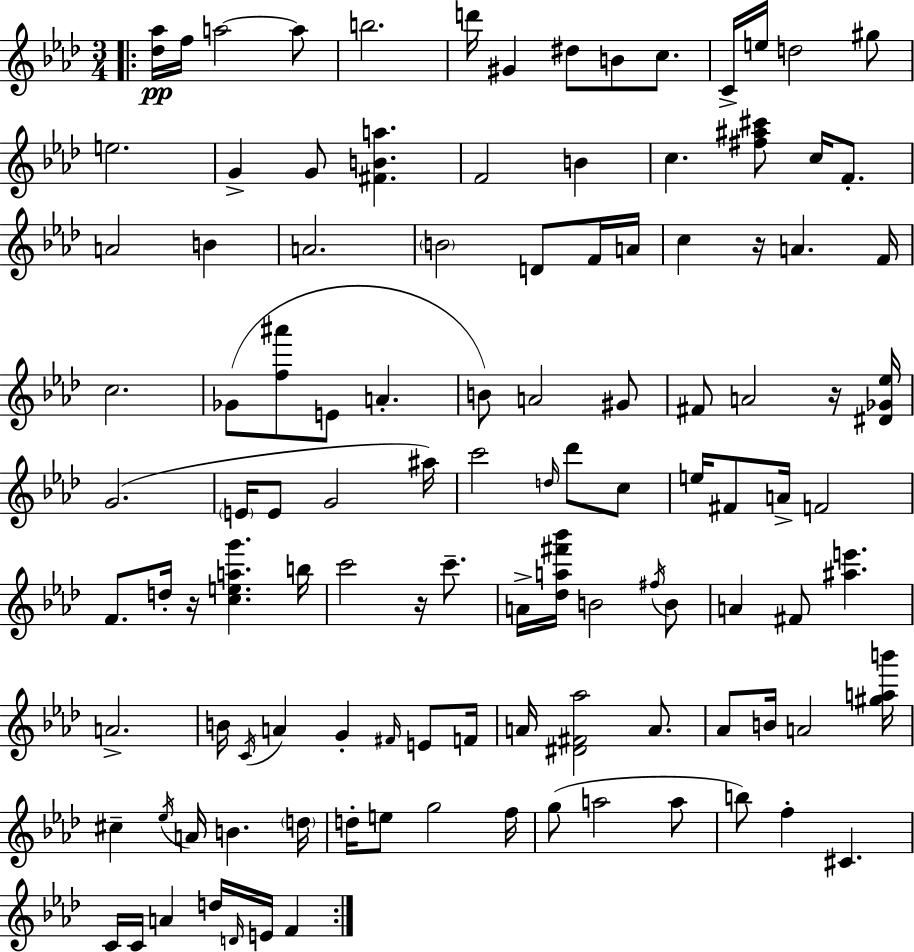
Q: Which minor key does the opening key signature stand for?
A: F minor